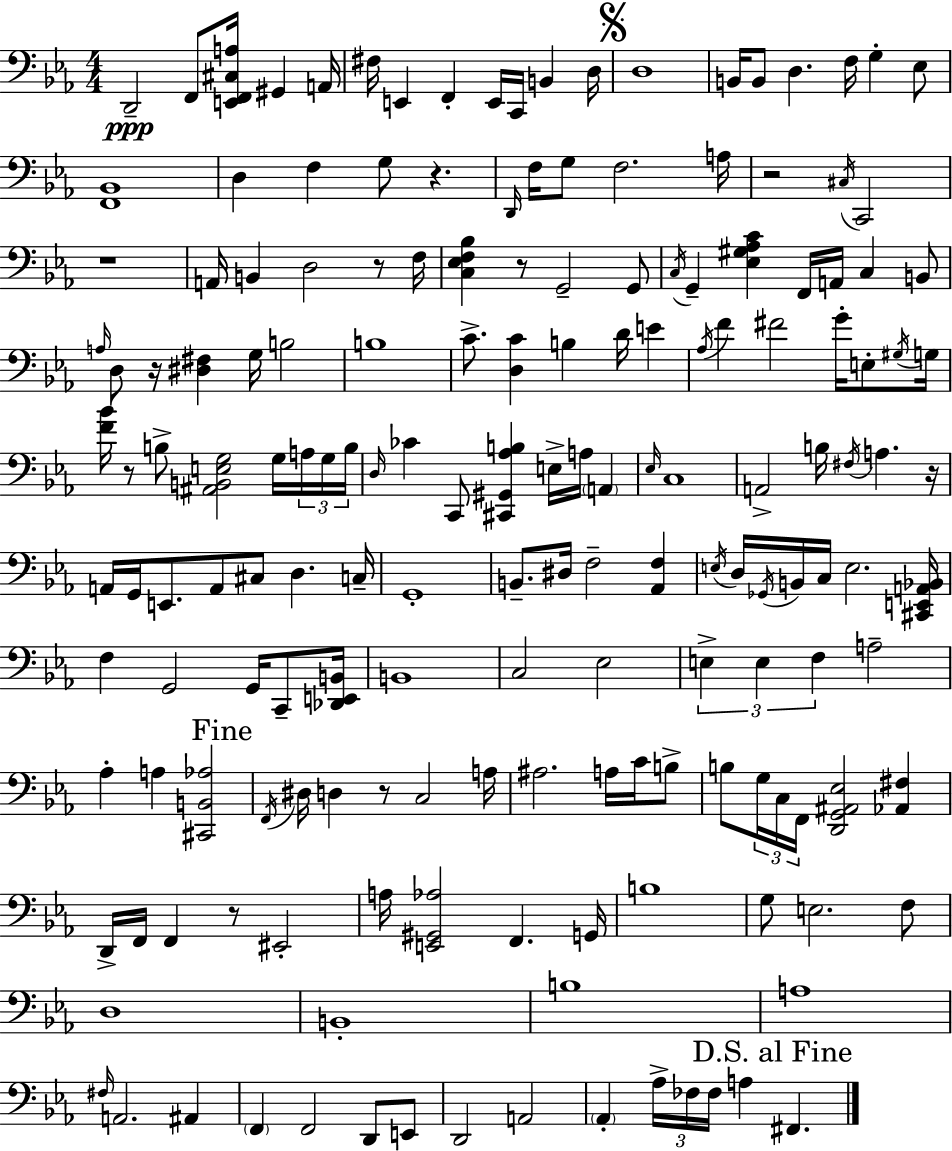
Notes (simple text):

D2/h F2/e [E2,F2,C#3,A3]/s G#2/q A2/s F#3/s E2/q F2/q E2/s C2/s B2/q D3/s D3/w B2/s B2/e D3/q. F3/s G3/q Eb3/e [F2,Bb2]/w D3/q F3/q G3/e R/q. {D2/s} F3/s G3/e F3/h. A3/s R/h {C#3/s} C2/h R/w A2/s B2/q D3/h R/e F3/s [C3,Eb3,F3,Bb3]/q R/e G2/h G2/e {C3/s} G2/q [Eb3,G#3,Ab3,C4]/q F2/s A2/s C3/q B2/e {A3/s} D3/e R/s [D#3,F#3]/q G3/s B3/h B3/w C4/e. [D3,C4]/q B3/q D4/s E4/q {Ab3/s} F4/q F#4/h G4/s E3/e {G#3/s} G3/s [F4,Bb4]/s R/e B3/e [A#2,B2,E3,G3]/h G3/s 3(A3/s G3/s B3/s) {D3/s} Cb4/q C2/e [C#2,G#2,Ab3,B3]/q E3/s A3/s A2/q {Eb3/s} C3/w A2/h B3/s {F#3/s} A3/q. R/s A2/s G2/s E2/e. A2/e C#3/e D3/q. C3/s G2/w B2/e. D#3/s F3/h [Ab2,F3]/q {E3/s} D3/s {Gb2/s} B2/s C3/s E3/h. [C#2,E2,A2,Bb2]/s F3/q G2/h G2/s C2/e [Db2,E2,B2]/s B2/w C3/h Eb3/h 3(E3/q E3/q F3/q) A3/h Ab3/q A3/q [C#2,B2,Ab3]/h {F2/s} D#3/s D3/q R/e C3/h A3/s A#3/h. A3/s C4/s B3/e B3/e 3(G3/s C3/s F2/s) [D2,G2,A#2,Eb3]/h [Ab2,F#3]/q D2/s F2/s F2/q R/e E#2/h A3/s [E2,G#2,Ab3]/h F2/q. G2/s B3/w G3/e E3/h. F3/e D3/w B2/w B3/w A3/w {F#3/s} A2/h. A#2/q F2/q F2/h D2/e E2/e D2/h A2/h Ab2/q 3(Ab3/s Fb3/s Fb3/s) A3/q F#2/q.